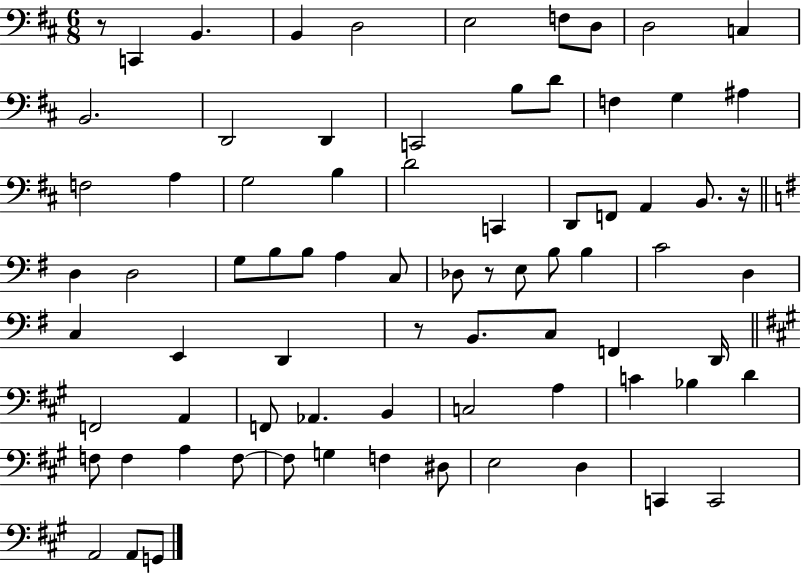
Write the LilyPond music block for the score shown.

{
  \clef bass
  \numericTimeSignature
  \time 6/8
  \key d \major
  r8 c,4 b,4. | b,4 d2 | e2 f8 d8 | d2 c4 | \break b,2. | d,2 d,4 | c,2 b8 d'8 | f4 g4 ais4 | \break f2 a4 | g2 b4 | d'2 c,4 | d,8 f,8 a,4 b,8. r16 | \break \bar "||" \break \key e \minor d4 d2 | g8 b8 b8 a4 c8 | des8 r8 e8 b8 b4 | c'2 d4 | \break c4 e,4 d,4 | r8 b,8. c8 f,4 d,16 | \bar "||" \break \key a \major f,2 a,4 | f,8 aes,4. b,4 | c2 a4 | c'4 bes4 d'4 | \break f8 f4 a4 f8~ | f8 g4 f4 dis8 | e2 d4 | c,4 c,2 | \break a,2 a,8 g,8 | \bar "|."
}